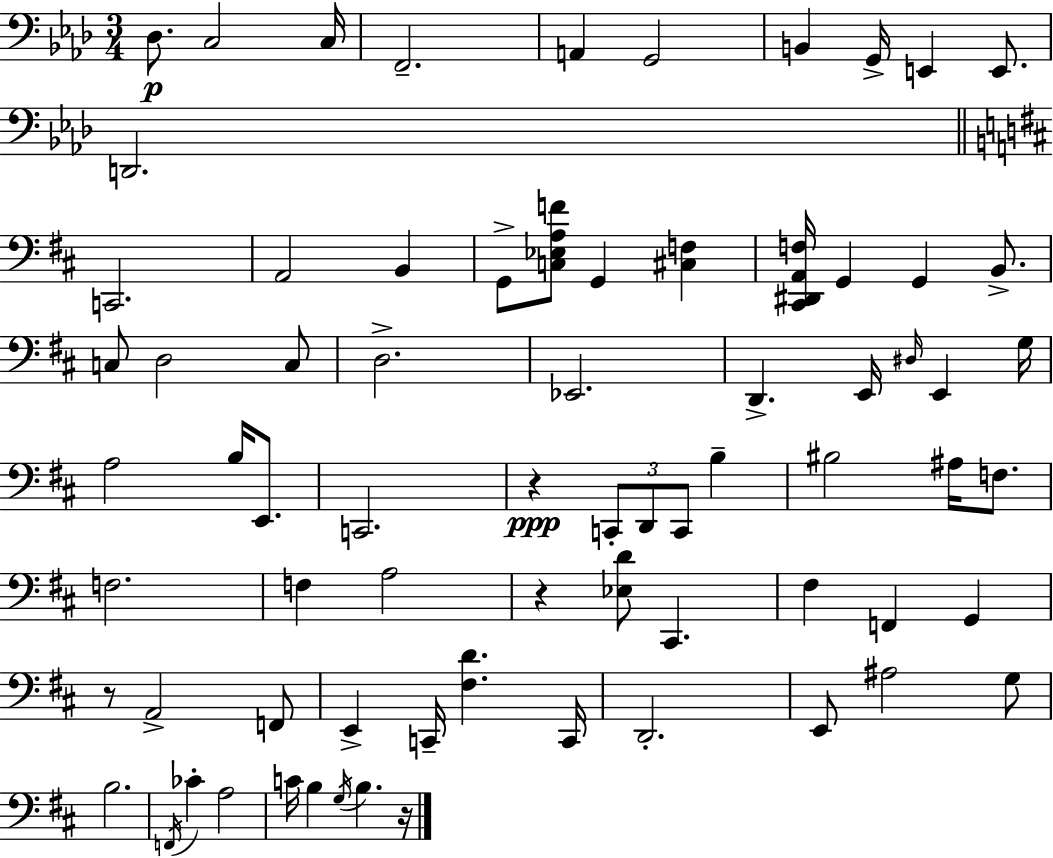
Db3/e. C3/h C3/s F2/h. A2/q G2/h B2/q G2/s E2/q E2/e. D2/h. C2/h. A2/h B2/q G2/e [C3,Eb3,A3,F4]/e G2/q [C#3,F3]/q [C#2,D#2,A2,F3]/s G2/q G2/q B2/e. C3/e D3/h C3/e D3/h. Eb2/h. D2/q. E2/s {D#3/s} E2/q G3/s A3/h B3/s E2/e. C2/h. R/q 3(C2/e D2/e C2/e) B3/q B#3/h A#3/s F3/e. F3/h. F3/q A3/h R/q [Eb3,D4]/e C#2/q. F#3/q F2/q G2/q R/e A2/h F2/e E2/q C2/s [F#3,D4]/q. C2/s D2/h. E2/e A#3/h G3/e B3/h. {F2/s} Cb4/q A3/h C4/s B3/q {G3/s} B3/q. R/s